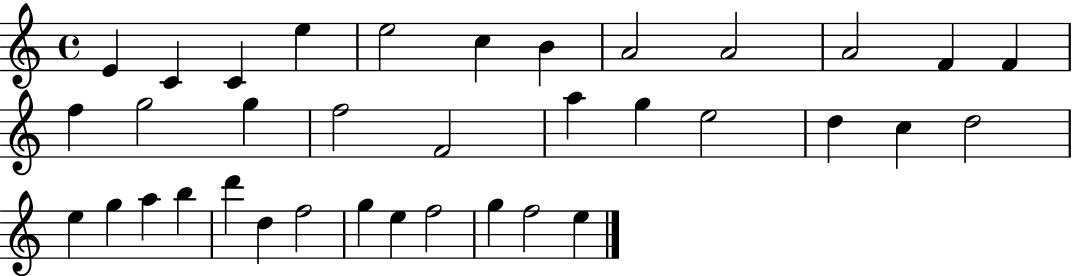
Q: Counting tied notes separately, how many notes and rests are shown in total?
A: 36